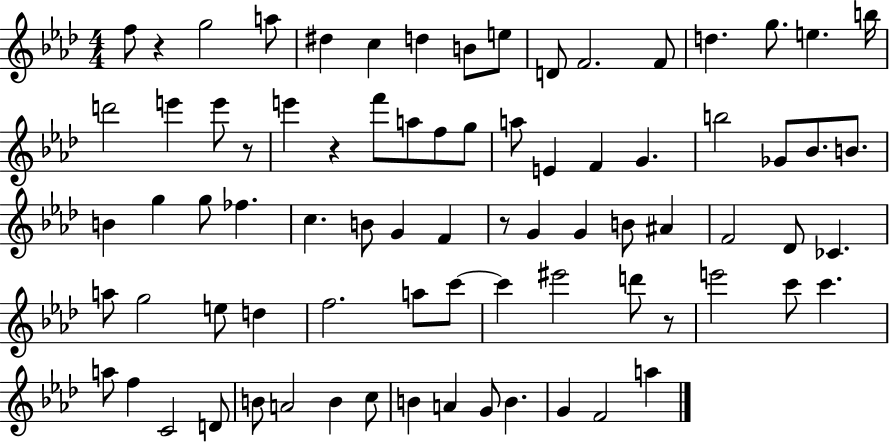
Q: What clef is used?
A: treble